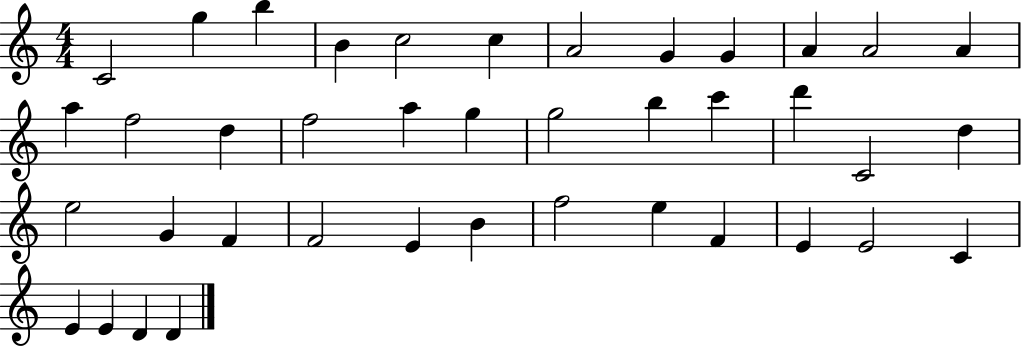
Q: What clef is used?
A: treble